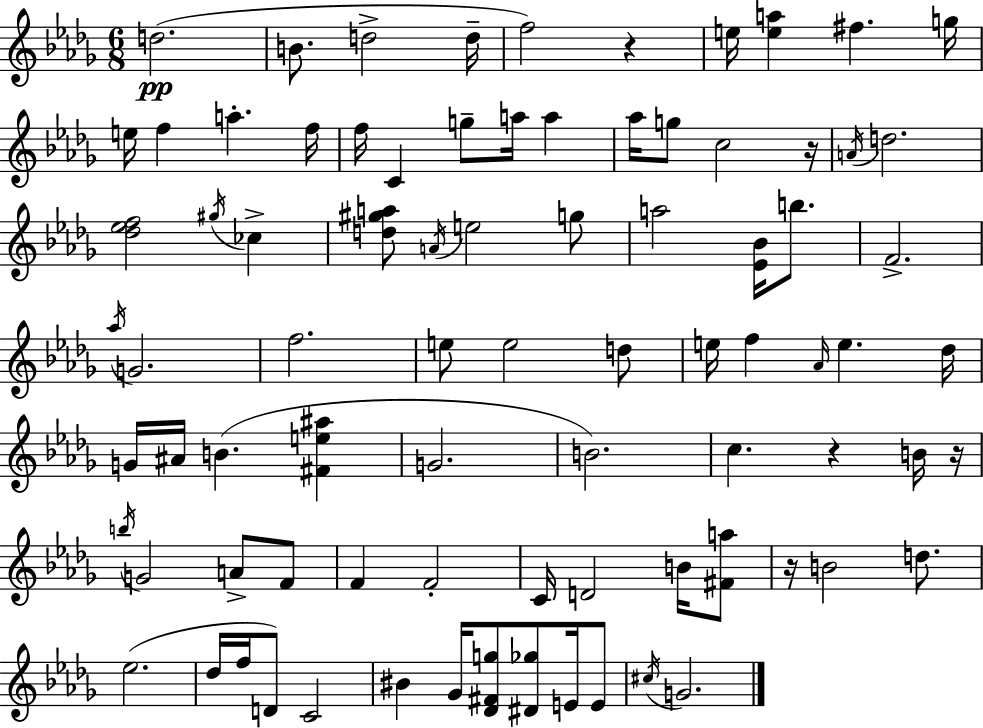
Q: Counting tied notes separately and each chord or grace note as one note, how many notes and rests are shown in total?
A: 83